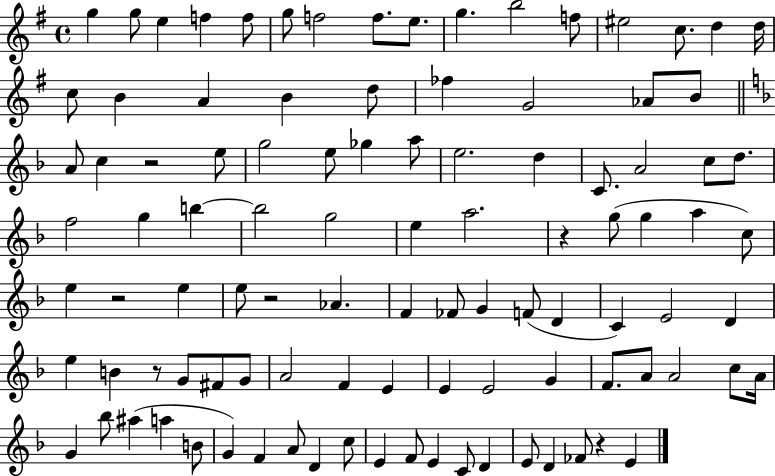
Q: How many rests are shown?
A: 6